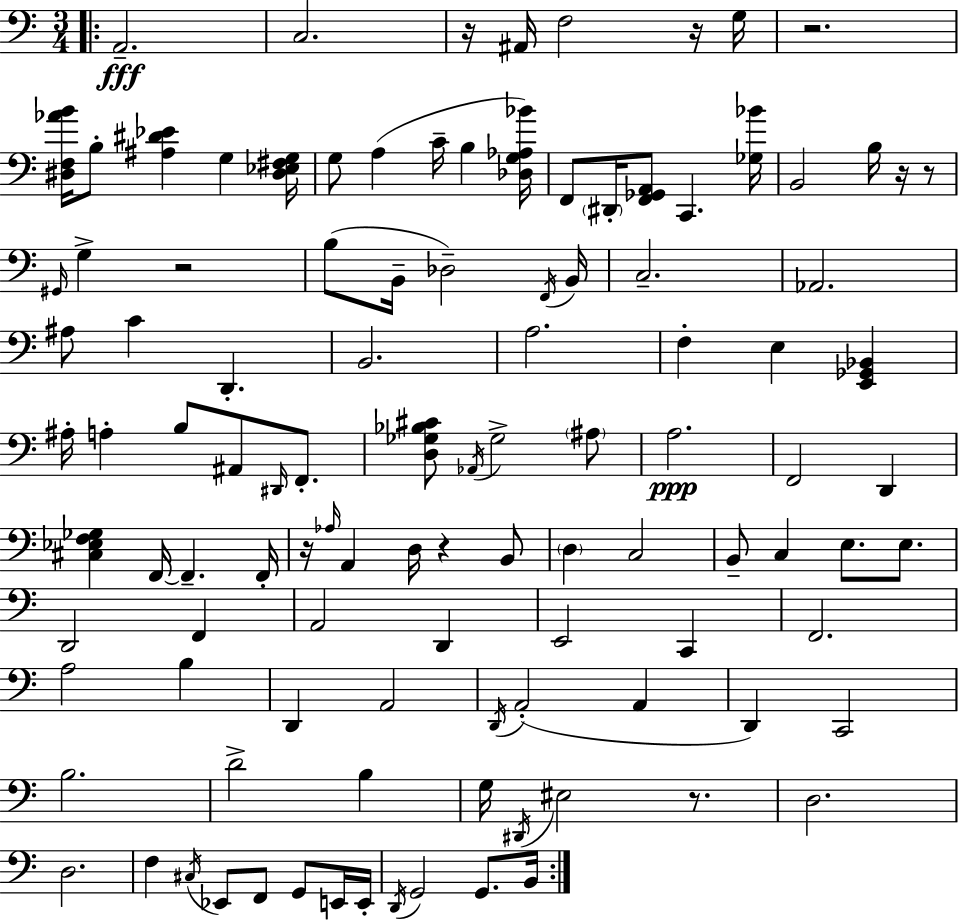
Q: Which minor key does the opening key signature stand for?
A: A minor